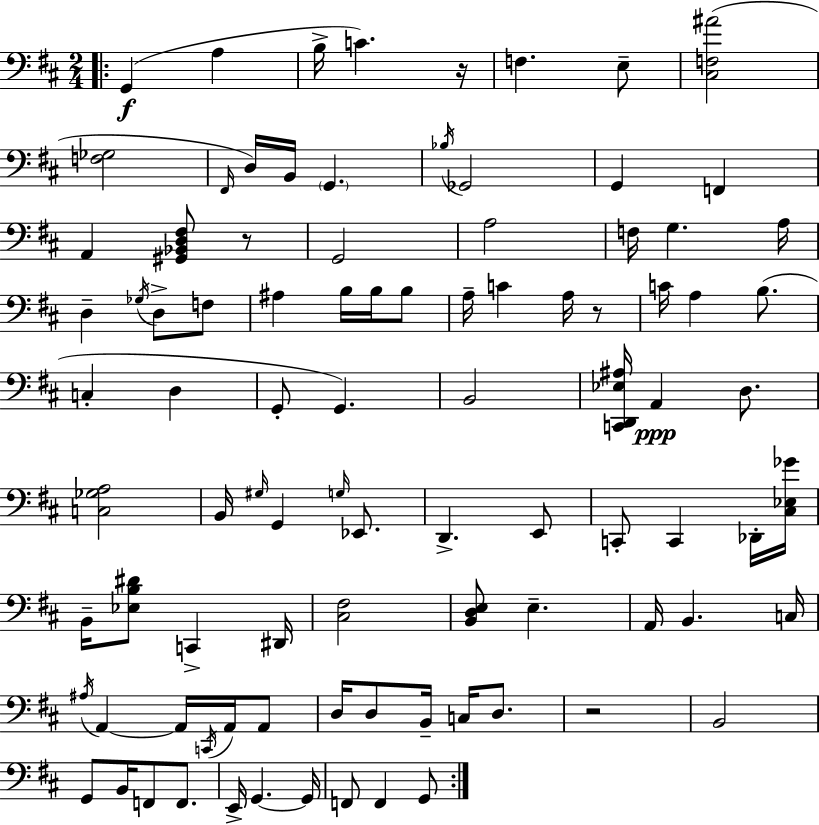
G2/q A3/q B3/s C4/q. R/s F3/q. E3/e [C#3,F3,A#4]/h [F3,Gb3]/h {F#2/s} D3/s B2/s G2/q. {Bb3/s} Gb2/h G2/q F2/q A2/q [G#2,Bb2,D3,F#3]/e R/e G2/h A3/h F3/s G3/q. A3/s D3/q {Gb3/s} D3/e F3/e A#3/q B3/s B3/s B3/e A3/s C4/q A3/s R/e C4/s A3/q B3/e. C3/q D3/q G2/e G2/q. B2/h [C2,D2,Eb3,A#3]/s A2/q D3/e. [C3,Gb3,A3]/h B2/s {G#3/s} G2/q {G3/s} Eb2/e. D2/q. E2/e C2/e C2/q Db2/s [C#3,Eb3,Gb4]/s B2/s [Eb3,B3,D#4]/e C2/q D#2/s [C#3,F#3]/h [B2,D3,E3]/e E3/q. A2/s B2/q. C3/s {A#3/s} A2/q A2/s {C2/s} A2/s A2/e D3/s D3/e B2/s C3/s D3/e. R/h B2/h G2/e B2/s F2/e F2/e. E2/s G2/q. G2/s F2/e F2/q G2/e